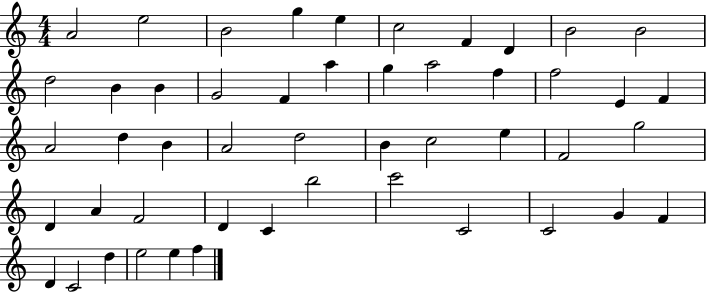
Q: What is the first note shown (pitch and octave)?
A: A4